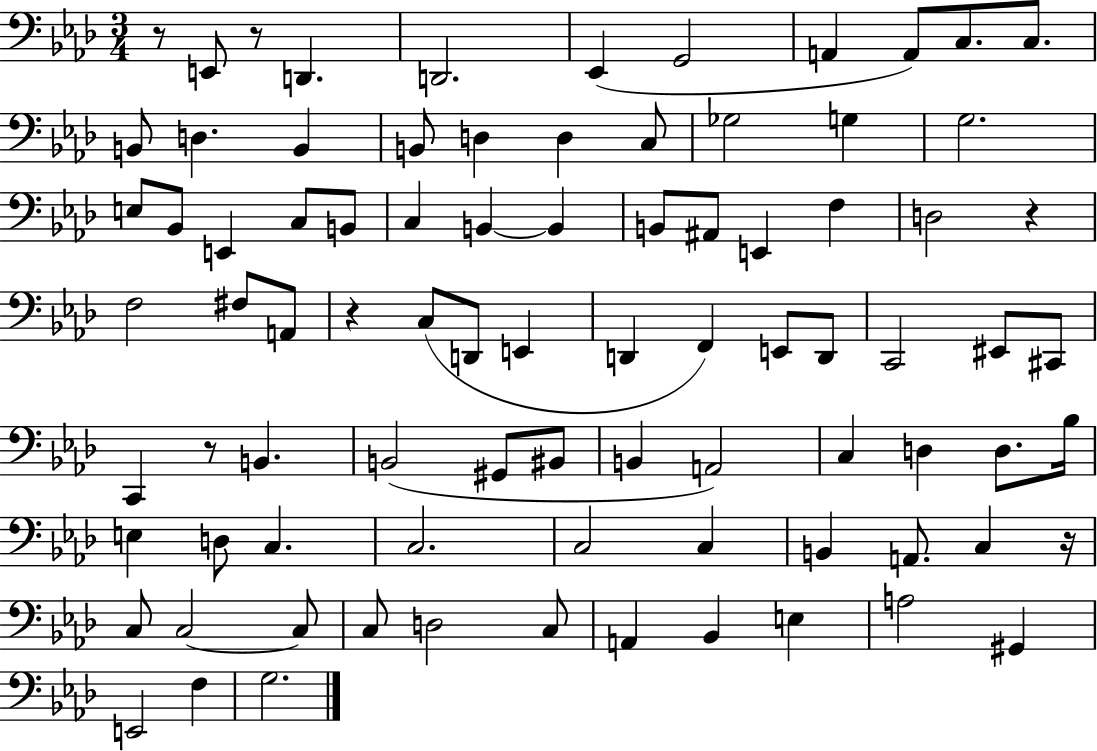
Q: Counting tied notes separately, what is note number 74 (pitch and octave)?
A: E3